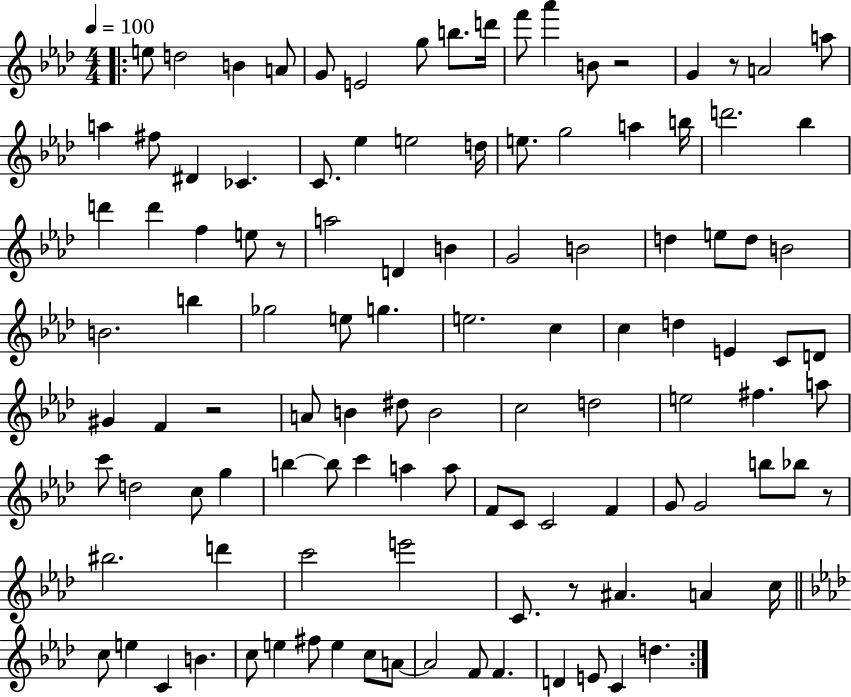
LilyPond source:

{
  \clef treble
  \numericTimeSignature
  \time 4/4
  \key aes \major
  \tempo 4 = 100
  \repeat volta 2 { \bar ".|:" e''8 d''2 b'4 a'8 | g'8 e'2 g''8 b''8. d'''16 | f'''8 aes'''4 b'8 r2 | g'4 r8 a'2 a''8 | \break a''4 fis''8 dis'4 ces'4. | c'8. ees''4 e''2 d''16 | e''8. g''2 a''4 b''16 | d'''2. bes''4 | \break d'''4 d'''4 f''4 e''8 r8 | a''2 d'4 b'4 | g'2 b'2 | d''4 e''8 d''8 b'2 | \break b'2. b''4 | ges''2 e''8 g''4. | e''2. c''4 | c''4 d''4 e'4 c'8 d'8 | \break gis'4 f'4 r2 | a'8 b'4 dis''8 b'2 | c''2 d''2 | e''2 fis''4. a''8 | \break c'''8 d''2 c''8 g''4 | b''4~ b''8 c'''4 a''4 a''8 | f'8 c'8 c'2 f'4 | g'8 g'2 b''8 bes''8 r8 | \break bis''2. d'''4 | c'''2 e'''2 | c'8. r8 ais'4. a'4 c''16 | \bar "||" \break \key f \minor c''8 e''4 c'4 b'4. | c''8 e''4 fis''8 e''4 c''8 a'8~ | a'2 f'8 f'4. | d'4 e'8 c'4 d''4. | \break }
}